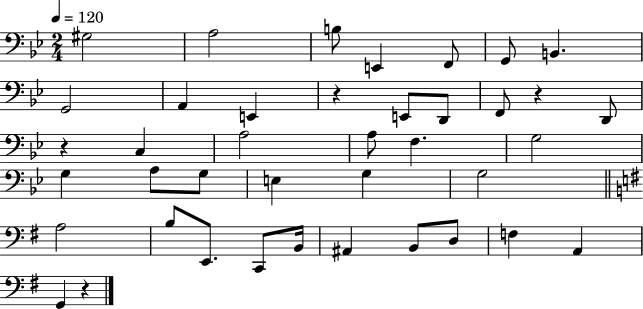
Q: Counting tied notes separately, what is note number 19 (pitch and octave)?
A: G3